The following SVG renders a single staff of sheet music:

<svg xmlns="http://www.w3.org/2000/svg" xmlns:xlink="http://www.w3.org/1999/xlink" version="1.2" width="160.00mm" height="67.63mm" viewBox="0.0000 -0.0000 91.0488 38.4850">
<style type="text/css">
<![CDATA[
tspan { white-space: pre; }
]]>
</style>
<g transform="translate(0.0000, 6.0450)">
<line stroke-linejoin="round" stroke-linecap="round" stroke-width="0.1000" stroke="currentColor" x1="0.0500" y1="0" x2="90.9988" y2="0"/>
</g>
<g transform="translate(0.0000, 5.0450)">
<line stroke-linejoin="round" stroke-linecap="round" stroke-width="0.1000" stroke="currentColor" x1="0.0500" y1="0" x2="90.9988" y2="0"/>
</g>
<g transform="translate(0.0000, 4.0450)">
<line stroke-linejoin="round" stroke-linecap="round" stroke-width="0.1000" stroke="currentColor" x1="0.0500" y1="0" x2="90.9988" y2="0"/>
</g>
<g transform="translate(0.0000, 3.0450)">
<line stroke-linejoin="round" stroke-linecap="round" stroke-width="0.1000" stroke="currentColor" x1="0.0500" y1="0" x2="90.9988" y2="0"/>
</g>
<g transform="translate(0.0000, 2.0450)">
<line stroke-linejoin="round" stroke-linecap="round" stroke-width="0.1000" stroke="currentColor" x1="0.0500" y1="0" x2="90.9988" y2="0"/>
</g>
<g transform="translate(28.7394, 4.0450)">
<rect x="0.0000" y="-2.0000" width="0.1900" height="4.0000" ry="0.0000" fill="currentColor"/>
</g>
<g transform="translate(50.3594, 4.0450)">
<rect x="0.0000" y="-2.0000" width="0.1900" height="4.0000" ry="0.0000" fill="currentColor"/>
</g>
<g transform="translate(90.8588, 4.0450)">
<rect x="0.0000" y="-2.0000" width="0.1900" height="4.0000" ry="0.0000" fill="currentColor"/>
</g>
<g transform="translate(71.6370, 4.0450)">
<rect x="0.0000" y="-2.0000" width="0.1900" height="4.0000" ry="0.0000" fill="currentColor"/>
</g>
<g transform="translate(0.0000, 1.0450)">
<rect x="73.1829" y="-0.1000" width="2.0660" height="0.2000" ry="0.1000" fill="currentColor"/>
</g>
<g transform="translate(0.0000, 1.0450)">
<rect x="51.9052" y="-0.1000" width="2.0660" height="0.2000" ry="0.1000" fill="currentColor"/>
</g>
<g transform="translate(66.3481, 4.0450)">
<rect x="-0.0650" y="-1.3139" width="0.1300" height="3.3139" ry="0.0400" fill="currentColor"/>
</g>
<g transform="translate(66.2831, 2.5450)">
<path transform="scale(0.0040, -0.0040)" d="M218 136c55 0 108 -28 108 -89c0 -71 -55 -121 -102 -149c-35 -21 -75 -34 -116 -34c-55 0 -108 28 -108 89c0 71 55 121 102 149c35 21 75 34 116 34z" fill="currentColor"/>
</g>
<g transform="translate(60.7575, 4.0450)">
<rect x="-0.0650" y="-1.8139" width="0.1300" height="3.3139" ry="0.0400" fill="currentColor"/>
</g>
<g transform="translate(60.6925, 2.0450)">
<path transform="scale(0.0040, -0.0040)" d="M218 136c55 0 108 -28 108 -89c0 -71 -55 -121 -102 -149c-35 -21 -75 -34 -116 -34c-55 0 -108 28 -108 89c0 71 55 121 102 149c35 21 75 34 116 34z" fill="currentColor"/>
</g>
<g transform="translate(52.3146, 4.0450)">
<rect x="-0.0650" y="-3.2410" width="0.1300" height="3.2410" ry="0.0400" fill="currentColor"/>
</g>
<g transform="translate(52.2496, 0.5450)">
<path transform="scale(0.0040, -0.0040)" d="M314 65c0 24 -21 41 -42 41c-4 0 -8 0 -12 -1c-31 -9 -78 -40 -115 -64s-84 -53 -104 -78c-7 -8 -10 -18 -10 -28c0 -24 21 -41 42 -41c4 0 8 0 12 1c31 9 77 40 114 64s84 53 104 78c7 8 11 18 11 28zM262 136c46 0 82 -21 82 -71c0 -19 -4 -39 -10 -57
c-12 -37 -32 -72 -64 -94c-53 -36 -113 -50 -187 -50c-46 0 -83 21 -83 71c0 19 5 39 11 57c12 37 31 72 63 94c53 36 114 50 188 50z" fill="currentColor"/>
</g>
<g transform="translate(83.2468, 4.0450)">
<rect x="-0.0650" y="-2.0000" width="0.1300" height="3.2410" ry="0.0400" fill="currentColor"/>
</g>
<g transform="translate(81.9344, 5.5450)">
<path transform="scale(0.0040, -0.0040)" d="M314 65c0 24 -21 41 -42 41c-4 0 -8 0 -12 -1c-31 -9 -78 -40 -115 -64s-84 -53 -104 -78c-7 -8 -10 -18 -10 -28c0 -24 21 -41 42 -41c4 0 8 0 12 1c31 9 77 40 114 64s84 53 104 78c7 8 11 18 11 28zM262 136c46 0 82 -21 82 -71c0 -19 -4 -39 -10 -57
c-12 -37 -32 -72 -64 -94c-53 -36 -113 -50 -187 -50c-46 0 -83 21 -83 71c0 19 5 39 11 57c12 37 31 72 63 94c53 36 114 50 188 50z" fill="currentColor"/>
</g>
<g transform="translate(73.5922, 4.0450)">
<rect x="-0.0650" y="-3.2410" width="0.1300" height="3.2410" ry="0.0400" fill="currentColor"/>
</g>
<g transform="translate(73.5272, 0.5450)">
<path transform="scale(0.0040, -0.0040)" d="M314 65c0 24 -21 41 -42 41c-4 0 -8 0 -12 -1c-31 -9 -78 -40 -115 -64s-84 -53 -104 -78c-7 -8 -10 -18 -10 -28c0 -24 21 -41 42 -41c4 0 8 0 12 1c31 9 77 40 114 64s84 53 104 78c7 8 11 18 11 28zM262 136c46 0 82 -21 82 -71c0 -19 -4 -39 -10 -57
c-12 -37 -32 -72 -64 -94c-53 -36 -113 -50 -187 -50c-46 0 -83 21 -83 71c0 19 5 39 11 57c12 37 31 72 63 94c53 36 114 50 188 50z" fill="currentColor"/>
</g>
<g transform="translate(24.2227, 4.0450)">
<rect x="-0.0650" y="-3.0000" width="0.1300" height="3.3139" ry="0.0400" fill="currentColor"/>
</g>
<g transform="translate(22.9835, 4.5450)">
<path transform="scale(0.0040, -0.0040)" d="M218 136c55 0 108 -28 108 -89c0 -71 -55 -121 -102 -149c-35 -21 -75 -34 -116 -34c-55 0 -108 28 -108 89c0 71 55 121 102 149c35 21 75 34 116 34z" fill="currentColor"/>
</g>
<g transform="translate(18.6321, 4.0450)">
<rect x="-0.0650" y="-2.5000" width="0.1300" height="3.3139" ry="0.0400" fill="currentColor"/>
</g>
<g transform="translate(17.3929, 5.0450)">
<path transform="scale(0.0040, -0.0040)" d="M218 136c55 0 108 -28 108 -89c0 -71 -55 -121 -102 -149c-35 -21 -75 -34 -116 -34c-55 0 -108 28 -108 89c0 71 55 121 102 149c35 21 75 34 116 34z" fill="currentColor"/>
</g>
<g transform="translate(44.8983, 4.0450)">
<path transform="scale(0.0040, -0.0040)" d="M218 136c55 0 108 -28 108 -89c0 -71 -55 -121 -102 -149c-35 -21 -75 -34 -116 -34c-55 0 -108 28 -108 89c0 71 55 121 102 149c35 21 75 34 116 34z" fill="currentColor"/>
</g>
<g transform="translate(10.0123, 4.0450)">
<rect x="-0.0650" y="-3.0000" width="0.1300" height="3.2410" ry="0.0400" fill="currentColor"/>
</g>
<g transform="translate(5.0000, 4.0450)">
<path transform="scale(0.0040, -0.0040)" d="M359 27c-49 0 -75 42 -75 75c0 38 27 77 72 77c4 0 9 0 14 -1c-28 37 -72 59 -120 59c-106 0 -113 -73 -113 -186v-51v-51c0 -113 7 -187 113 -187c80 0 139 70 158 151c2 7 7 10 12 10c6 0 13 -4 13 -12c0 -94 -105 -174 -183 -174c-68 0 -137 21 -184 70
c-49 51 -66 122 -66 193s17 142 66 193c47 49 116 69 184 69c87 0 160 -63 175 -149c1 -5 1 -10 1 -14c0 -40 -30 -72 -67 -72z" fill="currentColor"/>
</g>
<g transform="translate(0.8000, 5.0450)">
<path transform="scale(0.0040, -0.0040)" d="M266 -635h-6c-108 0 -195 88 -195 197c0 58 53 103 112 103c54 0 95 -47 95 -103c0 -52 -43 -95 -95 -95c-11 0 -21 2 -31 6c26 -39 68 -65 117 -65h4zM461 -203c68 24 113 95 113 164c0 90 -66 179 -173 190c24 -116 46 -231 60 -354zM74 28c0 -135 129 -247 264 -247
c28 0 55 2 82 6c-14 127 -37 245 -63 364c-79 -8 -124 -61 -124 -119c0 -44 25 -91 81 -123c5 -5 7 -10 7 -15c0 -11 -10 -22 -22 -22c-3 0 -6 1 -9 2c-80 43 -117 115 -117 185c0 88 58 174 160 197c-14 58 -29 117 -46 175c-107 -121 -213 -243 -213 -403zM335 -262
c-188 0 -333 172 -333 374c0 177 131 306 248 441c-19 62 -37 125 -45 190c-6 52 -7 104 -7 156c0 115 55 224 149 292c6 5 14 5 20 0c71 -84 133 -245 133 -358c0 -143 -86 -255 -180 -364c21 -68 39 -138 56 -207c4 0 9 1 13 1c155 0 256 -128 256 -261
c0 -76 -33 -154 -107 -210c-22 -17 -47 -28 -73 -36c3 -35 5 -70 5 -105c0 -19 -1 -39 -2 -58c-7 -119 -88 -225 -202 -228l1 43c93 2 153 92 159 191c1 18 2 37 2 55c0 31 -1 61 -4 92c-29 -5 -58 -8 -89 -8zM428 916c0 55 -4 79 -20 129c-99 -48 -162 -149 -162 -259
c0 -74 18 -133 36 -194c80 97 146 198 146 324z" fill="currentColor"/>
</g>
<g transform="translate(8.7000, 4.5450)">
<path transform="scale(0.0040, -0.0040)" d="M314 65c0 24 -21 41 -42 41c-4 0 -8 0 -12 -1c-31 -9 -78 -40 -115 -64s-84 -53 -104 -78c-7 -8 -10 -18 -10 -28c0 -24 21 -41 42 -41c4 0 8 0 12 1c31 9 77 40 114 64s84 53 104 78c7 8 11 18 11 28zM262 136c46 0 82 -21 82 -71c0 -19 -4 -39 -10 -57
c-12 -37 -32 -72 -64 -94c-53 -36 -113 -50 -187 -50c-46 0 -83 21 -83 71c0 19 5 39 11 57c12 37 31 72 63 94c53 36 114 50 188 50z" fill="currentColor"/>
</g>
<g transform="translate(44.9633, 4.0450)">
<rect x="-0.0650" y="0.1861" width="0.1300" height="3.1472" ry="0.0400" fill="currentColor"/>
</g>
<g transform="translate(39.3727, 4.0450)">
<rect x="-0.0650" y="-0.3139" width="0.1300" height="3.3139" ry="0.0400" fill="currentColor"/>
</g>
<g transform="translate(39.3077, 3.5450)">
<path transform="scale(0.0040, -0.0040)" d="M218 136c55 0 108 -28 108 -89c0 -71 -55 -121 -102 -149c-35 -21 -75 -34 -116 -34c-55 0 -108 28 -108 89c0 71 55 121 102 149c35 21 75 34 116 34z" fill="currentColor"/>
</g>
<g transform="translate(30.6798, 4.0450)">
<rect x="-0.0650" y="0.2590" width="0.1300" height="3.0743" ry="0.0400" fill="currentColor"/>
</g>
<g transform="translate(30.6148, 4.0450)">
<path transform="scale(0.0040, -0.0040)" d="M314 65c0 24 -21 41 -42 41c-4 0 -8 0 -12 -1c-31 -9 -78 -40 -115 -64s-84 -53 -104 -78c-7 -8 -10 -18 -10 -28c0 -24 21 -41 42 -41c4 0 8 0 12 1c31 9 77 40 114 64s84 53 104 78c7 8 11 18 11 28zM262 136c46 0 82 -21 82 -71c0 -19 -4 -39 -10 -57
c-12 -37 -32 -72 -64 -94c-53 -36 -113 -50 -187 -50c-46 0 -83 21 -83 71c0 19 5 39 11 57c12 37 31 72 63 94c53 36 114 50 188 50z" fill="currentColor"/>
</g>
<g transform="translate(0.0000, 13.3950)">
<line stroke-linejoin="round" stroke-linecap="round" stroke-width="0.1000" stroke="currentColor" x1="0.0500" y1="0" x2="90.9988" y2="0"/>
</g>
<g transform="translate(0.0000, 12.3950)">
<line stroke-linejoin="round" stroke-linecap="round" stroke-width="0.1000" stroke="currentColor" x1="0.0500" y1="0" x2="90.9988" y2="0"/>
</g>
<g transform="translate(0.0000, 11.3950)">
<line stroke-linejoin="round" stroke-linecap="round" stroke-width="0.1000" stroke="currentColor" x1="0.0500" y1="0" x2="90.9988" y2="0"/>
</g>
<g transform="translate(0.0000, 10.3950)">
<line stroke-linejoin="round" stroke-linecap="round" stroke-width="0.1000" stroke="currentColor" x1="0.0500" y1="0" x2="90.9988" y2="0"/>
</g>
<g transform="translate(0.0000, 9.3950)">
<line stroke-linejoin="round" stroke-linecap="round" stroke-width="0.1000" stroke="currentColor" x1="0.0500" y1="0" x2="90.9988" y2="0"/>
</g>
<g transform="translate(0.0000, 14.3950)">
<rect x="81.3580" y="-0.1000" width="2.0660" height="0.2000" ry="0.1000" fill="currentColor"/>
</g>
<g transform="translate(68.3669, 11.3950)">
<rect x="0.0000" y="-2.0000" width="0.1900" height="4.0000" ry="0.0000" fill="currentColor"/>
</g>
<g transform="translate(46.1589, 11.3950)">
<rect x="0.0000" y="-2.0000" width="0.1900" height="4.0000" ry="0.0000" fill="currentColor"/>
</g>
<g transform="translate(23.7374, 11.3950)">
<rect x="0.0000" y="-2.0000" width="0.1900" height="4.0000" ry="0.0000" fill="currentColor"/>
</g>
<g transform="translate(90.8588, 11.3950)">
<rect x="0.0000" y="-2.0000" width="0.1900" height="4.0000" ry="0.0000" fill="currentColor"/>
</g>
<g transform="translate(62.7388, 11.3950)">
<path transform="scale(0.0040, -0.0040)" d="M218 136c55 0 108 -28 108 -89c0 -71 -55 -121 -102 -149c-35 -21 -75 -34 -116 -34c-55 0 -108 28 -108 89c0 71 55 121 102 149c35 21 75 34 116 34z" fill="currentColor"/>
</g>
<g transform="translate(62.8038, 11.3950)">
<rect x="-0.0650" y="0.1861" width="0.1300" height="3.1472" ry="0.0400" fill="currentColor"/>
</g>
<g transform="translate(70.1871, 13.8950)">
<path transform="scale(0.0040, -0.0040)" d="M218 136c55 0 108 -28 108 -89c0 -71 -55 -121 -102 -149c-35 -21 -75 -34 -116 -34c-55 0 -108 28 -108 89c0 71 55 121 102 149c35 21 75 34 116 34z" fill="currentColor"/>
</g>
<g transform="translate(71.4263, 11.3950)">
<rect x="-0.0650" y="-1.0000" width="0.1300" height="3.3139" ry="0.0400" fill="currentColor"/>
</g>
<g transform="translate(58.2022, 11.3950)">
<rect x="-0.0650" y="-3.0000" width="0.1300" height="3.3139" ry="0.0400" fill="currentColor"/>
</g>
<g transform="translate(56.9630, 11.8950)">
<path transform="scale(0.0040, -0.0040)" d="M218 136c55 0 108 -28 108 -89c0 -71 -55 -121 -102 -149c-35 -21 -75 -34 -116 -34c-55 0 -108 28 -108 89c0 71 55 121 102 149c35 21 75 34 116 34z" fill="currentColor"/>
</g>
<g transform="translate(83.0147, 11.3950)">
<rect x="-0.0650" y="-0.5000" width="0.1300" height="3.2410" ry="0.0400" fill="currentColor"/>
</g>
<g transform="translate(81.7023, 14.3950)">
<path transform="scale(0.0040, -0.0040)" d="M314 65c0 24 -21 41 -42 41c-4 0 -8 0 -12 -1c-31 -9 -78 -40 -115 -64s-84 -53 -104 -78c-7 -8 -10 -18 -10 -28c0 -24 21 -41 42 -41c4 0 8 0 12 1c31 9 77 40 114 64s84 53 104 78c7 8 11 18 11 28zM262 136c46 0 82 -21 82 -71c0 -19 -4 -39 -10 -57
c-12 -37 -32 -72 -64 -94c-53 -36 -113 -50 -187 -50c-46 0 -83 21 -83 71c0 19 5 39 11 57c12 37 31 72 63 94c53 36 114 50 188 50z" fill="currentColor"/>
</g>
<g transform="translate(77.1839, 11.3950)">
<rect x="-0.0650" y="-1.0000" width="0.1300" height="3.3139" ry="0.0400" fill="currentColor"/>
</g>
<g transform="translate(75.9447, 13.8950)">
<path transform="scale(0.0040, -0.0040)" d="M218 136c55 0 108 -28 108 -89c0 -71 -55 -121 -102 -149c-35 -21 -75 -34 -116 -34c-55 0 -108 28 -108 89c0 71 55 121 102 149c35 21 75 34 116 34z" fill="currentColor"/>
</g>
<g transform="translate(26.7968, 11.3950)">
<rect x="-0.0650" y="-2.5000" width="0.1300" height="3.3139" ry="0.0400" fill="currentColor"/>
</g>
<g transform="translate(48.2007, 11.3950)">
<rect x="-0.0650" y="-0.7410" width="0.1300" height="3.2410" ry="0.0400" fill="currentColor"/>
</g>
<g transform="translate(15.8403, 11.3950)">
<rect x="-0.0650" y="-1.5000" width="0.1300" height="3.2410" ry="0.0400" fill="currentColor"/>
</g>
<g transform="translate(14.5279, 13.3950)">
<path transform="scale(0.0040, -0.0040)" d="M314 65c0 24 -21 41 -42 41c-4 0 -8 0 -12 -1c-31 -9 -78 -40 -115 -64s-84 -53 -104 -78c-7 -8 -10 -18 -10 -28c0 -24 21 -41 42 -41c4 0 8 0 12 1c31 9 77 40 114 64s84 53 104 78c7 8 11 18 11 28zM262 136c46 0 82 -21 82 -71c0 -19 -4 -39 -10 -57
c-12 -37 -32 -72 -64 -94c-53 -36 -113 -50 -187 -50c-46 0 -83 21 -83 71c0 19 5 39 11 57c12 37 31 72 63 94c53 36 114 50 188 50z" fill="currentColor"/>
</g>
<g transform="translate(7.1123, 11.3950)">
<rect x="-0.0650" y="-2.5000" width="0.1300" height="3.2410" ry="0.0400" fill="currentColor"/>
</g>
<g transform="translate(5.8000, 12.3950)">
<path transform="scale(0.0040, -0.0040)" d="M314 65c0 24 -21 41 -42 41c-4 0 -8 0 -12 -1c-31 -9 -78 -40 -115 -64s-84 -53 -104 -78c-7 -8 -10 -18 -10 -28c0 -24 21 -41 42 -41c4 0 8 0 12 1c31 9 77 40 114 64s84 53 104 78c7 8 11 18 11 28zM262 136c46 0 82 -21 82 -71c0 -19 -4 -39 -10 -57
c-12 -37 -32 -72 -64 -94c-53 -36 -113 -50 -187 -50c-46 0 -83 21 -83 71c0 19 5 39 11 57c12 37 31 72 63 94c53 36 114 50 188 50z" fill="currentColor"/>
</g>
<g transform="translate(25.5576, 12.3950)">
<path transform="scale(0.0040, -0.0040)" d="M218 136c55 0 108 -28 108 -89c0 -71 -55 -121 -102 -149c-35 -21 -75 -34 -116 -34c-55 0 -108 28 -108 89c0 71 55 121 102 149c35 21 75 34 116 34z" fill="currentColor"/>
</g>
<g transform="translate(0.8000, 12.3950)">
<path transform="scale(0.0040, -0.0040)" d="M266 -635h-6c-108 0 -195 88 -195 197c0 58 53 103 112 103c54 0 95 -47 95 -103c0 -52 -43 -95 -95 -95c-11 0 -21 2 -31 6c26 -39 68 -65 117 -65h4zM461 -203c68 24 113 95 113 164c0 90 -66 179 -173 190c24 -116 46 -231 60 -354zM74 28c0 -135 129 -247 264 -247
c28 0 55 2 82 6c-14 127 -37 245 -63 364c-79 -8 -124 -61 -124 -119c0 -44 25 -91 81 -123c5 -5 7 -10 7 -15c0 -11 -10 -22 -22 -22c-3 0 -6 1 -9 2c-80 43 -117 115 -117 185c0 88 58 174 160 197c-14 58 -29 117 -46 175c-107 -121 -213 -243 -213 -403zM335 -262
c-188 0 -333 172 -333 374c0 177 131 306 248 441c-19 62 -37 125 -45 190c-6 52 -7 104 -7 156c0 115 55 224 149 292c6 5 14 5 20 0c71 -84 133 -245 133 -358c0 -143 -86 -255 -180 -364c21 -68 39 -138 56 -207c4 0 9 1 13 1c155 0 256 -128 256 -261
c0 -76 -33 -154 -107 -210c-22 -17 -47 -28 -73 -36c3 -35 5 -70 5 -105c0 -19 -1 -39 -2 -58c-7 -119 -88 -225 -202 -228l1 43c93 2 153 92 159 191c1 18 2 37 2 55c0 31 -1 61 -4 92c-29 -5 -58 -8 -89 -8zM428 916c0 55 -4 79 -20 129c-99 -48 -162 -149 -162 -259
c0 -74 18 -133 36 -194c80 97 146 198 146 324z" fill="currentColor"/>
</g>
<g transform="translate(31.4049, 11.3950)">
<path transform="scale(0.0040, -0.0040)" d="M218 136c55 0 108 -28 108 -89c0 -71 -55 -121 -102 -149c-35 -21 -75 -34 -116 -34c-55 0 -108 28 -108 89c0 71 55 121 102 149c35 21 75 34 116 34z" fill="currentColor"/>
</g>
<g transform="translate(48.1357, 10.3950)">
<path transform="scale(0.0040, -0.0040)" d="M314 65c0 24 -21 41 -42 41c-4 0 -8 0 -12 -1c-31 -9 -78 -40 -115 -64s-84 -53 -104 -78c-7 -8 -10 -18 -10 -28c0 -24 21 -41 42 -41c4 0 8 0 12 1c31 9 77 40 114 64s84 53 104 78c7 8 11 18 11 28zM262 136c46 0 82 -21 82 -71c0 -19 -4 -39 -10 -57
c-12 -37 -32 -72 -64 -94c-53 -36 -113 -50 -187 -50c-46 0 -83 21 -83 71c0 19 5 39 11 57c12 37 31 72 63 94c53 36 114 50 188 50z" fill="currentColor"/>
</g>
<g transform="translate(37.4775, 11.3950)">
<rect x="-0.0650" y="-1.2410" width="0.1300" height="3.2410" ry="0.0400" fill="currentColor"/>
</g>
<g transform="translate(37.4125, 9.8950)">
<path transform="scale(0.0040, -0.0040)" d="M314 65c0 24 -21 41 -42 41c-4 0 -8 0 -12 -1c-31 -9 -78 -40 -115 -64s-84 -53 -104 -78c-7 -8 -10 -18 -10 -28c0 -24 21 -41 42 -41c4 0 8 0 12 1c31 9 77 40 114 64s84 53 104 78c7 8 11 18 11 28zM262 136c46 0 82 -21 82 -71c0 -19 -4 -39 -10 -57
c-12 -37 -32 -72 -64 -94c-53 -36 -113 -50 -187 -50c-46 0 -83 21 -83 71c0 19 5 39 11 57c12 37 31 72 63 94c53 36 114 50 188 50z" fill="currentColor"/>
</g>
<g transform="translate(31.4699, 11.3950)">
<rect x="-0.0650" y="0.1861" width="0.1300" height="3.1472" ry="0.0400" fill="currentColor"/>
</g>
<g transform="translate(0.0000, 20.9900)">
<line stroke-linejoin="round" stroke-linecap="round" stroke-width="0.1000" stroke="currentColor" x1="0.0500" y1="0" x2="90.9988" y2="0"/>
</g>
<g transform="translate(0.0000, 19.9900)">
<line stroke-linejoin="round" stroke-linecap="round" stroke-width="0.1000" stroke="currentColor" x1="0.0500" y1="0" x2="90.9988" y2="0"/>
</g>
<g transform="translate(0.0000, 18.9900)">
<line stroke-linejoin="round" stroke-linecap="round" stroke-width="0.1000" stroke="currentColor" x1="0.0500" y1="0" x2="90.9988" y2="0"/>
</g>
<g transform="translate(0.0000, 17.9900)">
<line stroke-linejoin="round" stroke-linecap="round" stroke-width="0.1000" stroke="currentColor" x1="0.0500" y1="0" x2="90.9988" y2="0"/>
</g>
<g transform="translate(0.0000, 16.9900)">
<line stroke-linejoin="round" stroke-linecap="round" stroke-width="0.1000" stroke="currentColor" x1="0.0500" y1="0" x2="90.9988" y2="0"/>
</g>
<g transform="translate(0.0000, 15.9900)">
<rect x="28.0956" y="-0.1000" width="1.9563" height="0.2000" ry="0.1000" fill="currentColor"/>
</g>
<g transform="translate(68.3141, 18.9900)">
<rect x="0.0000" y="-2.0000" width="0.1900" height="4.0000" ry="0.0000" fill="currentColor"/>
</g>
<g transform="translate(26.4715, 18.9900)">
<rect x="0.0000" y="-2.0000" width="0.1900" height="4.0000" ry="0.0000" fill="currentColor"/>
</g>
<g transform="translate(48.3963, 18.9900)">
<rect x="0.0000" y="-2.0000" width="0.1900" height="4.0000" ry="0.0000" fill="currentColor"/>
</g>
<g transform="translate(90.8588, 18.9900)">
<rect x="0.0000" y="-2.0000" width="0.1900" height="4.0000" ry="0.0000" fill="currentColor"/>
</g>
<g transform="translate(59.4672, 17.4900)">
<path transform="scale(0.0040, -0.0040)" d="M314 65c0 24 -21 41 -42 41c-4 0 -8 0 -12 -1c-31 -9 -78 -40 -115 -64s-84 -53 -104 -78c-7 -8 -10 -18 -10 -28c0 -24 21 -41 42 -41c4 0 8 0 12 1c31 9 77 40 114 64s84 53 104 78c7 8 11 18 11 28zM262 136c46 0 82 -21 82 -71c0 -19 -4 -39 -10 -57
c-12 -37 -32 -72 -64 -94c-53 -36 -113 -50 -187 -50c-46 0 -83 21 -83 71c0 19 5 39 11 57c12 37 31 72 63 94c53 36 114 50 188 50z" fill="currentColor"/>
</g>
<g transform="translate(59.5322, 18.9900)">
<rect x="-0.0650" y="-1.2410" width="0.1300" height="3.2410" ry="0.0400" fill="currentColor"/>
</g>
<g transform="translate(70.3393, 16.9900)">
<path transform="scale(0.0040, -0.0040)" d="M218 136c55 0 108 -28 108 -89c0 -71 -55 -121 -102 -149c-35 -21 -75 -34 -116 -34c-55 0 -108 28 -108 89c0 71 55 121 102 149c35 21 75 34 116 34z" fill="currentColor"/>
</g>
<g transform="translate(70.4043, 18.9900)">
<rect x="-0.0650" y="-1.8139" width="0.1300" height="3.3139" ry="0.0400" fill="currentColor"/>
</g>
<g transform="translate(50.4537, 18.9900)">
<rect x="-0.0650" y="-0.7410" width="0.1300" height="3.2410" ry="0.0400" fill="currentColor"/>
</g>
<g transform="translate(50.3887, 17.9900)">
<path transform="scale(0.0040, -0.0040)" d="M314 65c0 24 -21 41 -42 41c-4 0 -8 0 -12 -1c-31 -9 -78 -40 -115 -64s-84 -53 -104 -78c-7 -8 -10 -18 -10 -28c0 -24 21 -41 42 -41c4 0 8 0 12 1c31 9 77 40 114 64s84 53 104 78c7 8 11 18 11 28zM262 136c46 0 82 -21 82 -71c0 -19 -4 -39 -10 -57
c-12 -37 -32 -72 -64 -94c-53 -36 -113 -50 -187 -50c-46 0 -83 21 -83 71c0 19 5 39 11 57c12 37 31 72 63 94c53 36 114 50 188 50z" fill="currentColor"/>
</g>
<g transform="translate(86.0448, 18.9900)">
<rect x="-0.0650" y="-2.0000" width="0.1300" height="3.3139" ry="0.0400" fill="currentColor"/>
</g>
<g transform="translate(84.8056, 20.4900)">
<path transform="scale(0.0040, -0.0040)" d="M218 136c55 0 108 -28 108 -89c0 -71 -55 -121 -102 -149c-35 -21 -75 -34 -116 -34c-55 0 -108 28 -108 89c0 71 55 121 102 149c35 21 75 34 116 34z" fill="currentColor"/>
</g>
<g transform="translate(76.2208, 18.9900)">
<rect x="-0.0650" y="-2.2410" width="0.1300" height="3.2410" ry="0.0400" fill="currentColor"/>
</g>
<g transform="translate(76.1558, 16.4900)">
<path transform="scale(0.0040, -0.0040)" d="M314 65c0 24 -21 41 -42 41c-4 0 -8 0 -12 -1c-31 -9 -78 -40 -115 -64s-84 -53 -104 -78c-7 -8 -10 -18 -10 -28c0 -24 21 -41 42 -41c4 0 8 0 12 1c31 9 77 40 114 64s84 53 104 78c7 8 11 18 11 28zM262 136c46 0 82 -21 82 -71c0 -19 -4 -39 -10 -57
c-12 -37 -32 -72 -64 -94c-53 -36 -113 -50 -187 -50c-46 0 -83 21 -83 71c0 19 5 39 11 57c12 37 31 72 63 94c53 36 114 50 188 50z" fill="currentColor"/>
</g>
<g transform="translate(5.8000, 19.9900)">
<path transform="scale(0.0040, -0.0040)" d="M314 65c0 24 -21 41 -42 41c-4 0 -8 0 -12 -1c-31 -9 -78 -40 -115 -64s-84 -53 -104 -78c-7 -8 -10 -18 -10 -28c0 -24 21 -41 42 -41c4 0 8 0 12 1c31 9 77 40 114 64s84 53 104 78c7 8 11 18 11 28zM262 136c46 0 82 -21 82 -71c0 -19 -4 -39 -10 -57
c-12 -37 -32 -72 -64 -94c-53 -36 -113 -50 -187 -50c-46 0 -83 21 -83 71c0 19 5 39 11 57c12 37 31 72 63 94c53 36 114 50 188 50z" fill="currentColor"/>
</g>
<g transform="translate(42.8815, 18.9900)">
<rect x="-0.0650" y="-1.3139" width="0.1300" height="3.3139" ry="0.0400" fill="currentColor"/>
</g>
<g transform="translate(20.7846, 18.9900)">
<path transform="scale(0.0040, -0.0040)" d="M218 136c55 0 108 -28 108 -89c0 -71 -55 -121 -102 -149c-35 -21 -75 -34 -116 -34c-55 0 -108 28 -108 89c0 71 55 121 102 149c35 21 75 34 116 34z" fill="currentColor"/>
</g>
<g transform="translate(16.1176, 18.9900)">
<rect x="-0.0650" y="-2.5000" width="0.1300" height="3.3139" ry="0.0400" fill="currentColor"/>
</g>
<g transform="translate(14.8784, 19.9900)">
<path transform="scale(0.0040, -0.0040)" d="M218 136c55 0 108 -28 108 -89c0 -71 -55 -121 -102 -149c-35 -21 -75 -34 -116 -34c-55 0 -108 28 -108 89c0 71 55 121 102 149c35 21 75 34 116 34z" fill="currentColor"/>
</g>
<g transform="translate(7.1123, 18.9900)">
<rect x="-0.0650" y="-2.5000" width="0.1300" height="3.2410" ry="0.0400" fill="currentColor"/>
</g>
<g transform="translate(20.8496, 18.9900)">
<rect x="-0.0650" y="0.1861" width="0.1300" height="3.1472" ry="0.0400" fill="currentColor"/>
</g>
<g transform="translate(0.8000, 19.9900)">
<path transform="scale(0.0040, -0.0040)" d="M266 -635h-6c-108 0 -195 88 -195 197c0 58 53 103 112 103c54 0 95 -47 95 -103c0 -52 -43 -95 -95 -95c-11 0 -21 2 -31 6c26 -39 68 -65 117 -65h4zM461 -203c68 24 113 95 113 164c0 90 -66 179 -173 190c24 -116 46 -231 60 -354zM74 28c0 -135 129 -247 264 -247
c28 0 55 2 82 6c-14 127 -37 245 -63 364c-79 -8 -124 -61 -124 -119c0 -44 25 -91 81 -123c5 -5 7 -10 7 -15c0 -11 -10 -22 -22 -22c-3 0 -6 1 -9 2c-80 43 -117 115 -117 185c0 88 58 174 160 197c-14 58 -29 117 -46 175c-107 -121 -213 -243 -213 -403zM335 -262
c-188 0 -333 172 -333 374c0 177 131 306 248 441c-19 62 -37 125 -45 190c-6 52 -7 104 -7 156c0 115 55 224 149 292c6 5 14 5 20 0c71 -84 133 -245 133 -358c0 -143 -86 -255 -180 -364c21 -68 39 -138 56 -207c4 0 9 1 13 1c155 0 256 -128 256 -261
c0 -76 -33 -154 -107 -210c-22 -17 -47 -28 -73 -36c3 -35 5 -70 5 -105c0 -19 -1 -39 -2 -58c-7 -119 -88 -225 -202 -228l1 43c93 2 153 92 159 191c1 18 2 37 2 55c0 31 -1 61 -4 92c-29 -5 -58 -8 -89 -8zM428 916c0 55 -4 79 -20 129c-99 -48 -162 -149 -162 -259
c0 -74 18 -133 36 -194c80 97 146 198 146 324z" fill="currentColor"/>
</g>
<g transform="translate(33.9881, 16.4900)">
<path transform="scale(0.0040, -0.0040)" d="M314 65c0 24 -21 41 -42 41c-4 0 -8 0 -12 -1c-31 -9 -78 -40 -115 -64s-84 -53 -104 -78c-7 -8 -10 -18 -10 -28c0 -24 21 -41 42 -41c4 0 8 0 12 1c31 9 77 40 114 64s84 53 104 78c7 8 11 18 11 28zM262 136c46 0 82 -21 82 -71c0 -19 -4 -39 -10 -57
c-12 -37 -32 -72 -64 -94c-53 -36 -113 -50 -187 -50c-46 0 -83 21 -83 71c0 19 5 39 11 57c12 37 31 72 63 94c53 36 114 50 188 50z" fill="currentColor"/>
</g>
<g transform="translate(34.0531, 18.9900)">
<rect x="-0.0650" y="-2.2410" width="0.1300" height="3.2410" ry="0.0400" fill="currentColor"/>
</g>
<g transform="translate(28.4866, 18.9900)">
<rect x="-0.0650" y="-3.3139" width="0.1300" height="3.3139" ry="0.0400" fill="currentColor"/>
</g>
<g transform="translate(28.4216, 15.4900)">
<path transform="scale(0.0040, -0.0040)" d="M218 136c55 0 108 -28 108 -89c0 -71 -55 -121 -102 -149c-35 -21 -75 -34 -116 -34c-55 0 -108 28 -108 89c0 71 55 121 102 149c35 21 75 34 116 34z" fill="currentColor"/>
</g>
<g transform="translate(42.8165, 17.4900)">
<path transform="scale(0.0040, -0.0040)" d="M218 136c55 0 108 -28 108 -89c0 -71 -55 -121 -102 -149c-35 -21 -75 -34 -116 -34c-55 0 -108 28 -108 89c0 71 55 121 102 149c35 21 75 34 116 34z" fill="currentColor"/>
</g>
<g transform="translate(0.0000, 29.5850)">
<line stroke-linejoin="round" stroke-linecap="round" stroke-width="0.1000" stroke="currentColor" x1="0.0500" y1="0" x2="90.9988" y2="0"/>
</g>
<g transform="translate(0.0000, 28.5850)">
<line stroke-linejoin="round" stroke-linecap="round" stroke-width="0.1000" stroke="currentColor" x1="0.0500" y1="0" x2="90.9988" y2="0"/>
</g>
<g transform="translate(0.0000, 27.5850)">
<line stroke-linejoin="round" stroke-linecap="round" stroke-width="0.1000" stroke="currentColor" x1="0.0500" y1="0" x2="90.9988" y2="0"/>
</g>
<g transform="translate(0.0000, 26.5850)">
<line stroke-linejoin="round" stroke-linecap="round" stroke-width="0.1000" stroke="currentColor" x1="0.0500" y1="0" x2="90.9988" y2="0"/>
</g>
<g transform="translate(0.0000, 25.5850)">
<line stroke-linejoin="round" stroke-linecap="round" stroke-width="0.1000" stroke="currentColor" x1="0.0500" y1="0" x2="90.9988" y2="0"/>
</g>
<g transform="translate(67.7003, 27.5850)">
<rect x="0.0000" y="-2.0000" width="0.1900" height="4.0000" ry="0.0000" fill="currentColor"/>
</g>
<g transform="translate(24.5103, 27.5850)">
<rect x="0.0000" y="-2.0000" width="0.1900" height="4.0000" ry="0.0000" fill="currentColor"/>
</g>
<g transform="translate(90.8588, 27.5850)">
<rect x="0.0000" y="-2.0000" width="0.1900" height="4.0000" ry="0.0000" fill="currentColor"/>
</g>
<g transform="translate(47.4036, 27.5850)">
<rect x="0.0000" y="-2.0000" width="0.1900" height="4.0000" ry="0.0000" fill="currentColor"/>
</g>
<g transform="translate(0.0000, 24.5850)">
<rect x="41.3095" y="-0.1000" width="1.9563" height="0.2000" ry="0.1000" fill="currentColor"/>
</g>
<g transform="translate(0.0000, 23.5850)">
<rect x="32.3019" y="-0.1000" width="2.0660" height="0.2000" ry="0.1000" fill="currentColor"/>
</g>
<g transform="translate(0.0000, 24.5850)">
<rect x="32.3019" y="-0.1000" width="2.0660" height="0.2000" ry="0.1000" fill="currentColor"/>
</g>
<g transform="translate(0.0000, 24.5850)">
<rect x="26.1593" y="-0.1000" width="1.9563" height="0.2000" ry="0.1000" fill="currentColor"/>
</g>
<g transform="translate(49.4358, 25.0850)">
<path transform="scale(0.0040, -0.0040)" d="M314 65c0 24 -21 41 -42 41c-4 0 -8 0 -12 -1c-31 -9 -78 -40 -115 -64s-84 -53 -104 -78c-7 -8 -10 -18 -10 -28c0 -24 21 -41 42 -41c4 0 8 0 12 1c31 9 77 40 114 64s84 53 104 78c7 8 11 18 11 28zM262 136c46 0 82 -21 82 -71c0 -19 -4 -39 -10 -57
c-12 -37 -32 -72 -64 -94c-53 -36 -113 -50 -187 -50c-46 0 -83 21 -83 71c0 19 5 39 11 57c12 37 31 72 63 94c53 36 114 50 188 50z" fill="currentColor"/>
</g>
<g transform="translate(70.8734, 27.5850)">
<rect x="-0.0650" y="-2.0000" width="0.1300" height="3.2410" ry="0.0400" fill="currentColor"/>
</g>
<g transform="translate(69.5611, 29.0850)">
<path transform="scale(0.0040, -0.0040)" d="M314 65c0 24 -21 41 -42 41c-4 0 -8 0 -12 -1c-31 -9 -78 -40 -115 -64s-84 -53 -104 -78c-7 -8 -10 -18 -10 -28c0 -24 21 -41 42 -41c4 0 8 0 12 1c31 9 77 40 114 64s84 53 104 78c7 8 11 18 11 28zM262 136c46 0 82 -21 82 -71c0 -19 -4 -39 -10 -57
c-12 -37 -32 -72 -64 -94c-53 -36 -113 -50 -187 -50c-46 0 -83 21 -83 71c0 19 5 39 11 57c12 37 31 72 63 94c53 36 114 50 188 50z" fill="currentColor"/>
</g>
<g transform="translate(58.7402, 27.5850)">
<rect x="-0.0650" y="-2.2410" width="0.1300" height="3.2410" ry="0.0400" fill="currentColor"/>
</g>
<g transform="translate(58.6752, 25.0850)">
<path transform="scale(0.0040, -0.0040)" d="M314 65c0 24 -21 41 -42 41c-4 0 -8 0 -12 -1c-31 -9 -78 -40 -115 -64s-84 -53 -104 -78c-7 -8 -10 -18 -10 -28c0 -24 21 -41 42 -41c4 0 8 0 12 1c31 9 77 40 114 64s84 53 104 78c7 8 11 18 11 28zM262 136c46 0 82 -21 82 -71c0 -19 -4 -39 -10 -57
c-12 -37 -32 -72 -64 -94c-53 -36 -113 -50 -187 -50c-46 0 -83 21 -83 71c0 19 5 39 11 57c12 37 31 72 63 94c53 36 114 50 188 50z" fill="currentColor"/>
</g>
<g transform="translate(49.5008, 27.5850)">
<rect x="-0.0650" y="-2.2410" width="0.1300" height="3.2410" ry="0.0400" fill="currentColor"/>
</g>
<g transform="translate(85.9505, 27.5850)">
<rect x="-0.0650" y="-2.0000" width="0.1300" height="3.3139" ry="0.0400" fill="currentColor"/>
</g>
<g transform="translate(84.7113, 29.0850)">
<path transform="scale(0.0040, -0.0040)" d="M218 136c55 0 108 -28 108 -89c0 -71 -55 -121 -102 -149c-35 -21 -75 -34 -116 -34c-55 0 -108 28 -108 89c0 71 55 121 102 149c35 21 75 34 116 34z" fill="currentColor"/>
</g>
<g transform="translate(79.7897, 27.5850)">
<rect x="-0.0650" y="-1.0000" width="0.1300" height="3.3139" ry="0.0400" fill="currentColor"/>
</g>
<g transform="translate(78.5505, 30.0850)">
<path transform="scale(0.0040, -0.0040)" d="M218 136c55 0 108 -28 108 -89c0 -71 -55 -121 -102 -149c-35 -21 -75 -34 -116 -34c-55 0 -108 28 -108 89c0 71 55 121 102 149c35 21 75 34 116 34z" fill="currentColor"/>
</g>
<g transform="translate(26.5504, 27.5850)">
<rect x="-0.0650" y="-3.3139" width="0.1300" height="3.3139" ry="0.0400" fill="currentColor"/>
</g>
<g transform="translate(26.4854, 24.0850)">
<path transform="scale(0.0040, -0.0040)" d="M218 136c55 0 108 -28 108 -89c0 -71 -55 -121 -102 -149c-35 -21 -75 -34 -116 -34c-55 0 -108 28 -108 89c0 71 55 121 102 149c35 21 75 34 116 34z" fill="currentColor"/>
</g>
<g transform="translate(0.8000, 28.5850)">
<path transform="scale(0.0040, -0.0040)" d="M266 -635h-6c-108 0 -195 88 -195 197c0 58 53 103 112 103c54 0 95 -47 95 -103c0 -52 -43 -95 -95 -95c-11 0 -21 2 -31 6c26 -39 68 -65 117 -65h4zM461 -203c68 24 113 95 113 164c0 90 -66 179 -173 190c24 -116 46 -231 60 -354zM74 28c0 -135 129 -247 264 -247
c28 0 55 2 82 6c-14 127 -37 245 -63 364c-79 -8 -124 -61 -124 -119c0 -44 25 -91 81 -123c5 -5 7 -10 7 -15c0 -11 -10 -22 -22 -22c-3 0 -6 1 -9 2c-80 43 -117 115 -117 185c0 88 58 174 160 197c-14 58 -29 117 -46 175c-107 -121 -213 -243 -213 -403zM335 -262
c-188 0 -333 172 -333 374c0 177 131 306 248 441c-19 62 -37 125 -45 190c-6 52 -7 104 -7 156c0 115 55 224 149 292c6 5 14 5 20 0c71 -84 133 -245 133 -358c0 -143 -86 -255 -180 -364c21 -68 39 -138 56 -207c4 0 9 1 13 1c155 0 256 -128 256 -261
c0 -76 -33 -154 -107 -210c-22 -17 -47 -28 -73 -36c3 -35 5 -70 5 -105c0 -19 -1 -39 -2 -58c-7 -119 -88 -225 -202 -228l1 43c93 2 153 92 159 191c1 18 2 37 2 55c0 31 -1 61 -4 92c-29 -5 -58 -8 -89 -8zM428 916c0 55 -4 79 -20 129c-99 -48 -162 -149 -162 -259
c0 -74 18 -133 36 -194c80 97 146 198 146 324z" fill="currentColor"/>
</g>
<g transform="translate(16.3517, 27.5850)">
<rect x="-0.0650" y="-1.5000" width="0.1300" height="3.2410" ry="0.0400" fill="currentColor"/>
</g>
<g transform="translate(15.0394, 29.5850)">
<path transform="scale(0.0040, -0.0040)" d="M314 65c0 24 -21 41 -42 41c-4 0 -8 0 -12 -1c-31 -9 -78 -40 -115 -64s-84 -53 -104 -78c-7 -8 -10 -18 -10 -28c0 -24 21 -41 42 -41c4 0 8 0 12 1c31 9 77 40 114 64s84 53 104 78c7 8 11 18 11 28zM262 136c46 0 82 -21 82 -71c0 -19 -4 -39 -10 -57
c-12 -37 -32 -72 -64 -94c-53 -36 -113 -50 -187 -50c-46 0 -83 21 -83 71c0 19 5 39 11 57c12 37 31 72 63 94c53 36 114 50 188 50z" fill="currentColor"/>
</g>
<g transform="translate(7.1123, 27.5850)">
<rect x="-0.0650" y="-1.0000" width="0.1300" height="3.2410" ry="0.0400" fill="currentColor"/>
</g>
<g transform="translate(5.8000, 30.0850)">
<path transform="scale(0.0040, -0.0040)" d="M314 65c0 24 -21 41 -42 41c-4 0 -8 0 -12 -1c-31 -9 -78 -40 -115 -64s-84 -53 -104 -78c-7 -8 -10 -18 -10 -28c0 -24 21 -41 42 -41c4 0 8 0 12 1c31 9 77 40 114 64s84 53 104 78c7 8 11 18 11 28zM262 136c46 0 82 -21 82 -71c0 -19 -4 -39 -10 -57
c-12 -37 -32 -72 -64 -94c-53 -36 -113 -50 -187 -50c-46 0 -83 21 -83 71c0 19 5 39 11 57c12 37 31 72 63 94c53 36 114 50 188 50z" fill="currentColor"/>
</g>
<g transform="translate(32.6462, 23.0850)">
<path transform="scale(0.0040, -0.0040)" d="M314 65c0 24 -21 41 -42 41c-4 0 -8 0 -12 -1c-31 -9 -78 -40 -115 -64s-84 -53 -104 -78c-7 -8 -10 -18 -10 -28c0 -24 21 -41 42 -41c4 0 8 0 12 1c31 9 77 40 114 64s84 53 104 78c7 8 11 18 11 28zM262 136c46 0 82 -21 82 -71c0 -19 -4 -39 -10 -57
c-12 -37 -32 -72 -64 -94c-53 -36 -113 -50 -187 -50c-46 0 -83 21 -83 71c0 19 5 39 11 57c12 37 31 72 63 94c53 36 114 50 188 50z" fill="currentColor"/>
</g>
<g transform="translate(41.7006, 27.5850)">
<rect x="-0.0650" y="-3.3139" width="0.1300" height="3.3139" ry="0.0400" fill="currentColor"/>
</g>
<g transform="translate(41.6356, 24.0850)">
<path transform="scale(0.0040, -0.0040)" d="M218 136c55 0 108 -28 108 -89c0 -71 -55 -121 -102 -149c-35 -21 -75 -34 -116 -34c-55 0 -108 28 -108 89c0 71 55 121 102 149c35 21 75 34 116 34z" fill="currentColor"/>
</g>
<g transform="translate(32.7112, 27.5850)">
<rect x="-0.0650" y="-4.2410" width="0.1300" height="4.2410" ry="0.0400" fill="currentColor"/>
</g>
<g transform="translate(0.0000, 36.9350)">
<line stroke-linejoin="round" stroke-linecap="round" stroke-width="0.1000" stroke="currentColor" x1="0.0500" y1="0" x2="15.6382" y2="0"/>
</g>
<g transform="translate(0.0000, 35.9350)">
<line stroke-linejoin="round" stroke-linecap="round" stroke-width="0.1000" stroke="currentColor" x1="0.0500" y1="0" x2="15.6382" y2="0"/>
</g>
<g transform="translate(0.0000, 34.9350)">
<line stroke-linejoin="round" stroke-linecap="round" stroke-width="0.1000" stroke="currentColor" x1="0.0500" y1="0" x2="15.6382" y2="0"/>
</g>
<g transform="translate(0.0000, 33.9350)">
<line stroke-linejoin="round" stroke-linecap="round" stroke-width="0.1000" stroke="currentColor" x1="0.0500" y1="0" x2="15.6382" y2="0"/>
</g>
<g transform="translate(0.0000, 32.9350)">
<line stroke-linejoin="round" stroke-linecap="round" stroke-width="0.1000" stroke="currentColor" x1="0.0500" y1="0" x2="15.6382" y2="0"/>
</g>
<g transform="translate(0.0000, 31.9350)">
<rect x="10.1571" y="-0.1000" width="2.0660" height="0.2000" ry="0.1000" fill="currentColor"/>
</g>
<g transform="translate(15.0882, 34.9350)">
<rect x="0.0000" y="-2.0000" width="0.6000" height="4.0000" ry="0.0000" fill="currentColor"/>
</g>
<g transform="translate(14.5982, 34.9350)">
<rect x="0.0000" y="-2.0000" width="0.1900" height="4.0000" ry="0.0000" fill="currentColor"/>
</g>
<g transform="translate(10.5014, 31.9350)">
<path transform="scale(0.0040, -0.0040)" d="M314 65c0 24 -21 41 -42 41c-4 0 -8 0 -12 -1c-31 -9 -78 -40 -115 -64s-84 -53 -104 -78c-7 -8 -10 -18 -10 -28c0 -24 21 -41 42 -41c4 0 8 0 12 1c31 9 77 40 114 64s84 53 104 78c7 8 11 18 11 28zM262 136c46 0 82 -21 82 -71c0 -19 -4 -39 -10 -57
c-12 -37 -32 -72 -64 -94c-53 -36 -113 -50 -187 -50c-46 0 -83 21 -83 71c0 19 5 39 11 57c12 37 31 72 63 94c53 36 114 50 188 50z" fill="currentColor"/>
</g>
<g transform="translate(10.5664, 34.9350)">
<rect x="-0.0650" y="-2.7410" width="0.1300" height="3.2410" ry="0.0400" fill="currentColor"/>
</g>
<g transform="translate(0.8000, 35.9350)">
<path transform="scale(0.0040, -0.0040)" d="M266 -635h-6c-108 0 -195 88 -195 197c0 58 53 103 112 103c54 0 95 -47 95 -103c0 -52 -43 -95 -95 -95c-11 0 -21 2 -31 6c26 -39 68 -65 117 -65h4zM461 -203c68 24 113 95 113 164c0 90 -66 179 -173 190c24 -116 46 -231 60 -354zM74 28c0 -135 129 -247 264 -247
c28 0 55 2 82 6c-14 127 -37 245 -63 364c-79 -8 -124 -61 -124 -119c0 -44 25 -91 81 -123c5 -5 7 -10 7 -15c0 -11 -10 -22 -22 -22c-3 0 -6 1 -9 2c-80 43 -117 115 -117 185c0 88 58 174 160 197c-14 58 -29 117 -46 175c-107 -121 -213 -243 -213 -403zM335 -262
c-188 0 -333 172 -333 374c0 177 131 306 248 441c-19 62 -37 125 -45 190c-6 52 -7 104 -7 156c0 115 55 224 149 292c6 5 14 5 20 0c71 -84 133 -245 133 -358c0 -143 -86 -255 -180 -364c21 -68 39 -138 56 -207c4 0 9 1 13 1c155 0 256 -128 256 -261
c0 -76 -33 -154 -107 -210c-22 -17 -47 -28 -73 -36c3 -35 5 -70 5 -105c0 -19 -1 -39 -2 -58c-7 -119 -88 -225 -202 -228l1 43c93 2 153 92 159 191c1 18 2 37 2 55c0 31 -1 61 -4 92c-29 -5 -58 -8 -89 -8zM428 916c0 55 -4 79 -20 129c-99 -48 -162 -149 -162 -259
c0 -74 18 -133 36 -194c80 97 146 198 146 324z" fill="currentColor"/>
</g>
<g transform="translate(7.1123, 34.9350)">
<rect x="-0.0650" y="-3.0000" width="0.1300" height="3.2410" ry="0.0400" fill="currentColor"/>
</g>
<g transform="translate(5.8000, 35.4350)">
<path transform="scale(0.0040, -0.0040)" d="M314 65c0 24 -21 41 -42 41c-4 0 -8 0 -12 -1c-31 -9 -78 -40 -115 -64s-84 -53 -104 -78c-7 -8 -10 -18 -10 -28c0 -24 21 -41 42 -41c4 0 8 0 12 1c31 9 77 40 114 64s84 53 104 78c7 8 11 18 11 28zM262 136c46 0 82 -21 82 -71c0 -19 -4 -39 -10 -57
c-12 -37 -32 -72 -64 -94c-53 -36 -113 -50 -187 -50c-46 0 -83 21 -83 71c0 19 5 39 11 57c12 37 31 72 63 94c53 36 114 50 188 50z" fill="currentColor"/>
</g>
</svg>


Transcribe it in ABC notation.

X:1
T:
M:C
L:1/8
K:C
A4 G2 A2 | B4 c2 B2 | b4 f2 e2 | b4 F4 |
G4 E4 | G2 B2 e4 | d4 A2 B2 | D2 D2 C4 |
G4 G2 B2 | b2 g4 e2 | d4 e4 | f2 g4 F2 |
D4 E4 | b2 d'4 b2 | g4 g4 | F4 D2 F2 |
A4 a4 |]